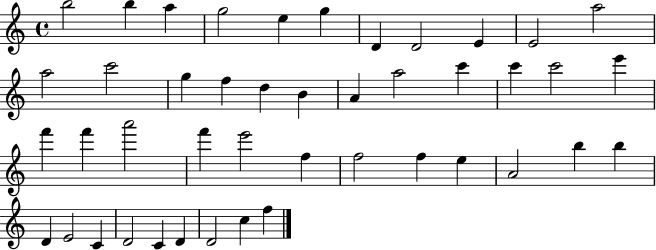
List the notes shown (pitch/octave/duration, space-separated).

B5/h B5/q A5/q G5/h E5/q G5/q D4/q D4/h E4/q E4/h A5/h A5/h C6/h G5/q F5/q D5/q B4/q A4/q A5/h C6/q C6/q C6/h E6/q F6/q F6/q A6/h F6/q E6/h F5/q F5/h F5/q E5/q A4/h B5/q B5/q D4/q E4/h C4/q D4/h C4/q D4/q D4/h C5/q F5/q